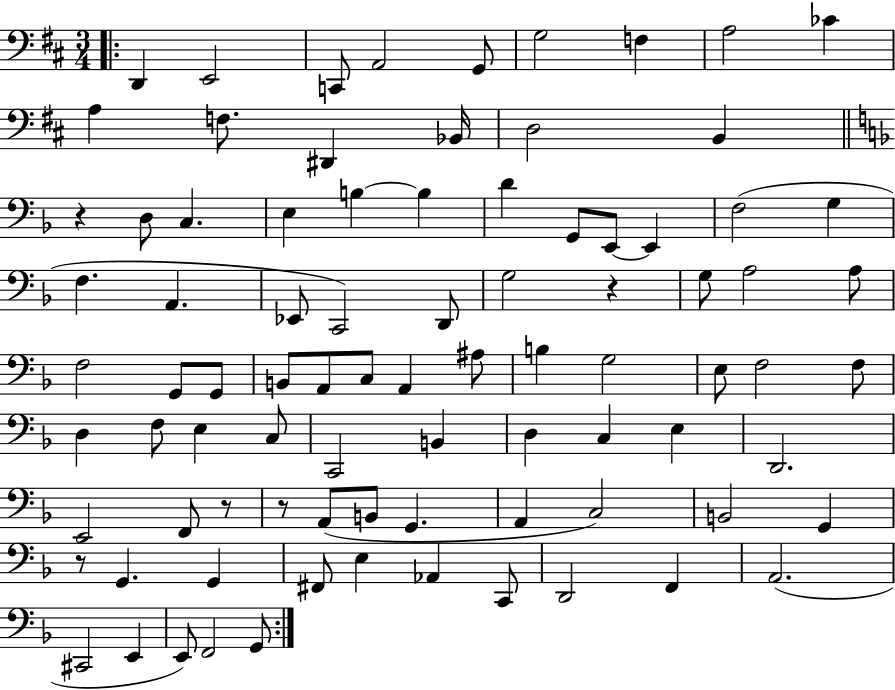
{
  \clef bass
  \numericTimeSignature
  \time 3/4
  \key d \major
  \repeat volta 2 { \bar ".|:" d,4 e,2 | c,8 a,2 g,8 | g2 f4 | a2 ces'4 | \break a4 f8. dis,4 bes,16 | d2 b,4 | \bar "||" \break \key d \minor r4 d8 c4. | e4 b4~ b4 | d'4 g,8 e,8~ e,4 | f2( g4 | \break f4. a,4. | ees,8 c,2) d,8 | g2 r4 | g8 a2 a8 | \break f2 g,8 g,8 | b,8 a,8 c8 a,4 ais8 | b4 g2 | e8 f2 f8 | \break d4 f8 e4 c8 | c,2 b,4 | d4 c4 e4 | d,2. | \break e,2 f,8 r8 | r8 a,8( b,8 g,4. | a,4 c2) | b,2 g,4 | \break r8 g,4. g,4 | fis,8 e4 aes,4 c,8 | d,2 f,4 | a,2.( | \break cis,2 e,4 | e,8) f,2 g,8 | }
}